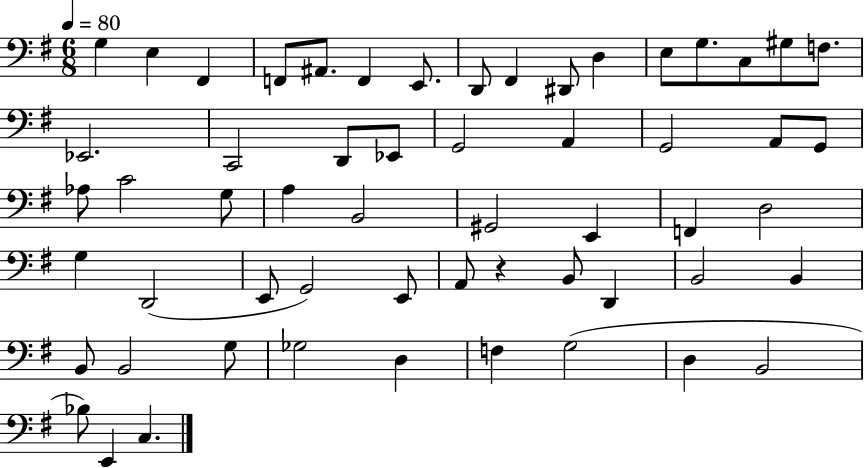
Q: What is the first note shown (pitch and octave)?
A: G3